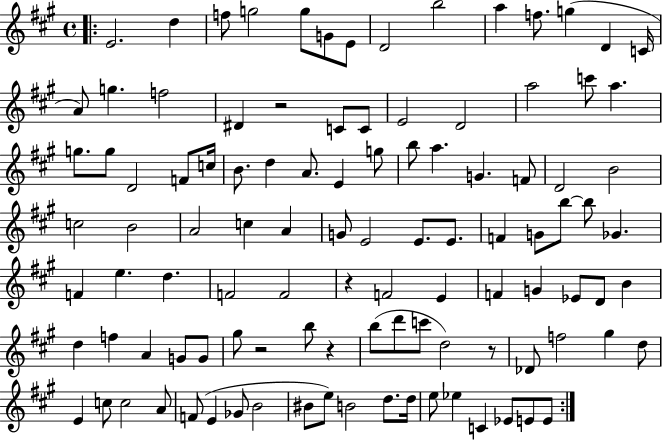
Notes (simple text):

E4/h. D5/q F5/e G5/h G5/e G4/e E4/e D4/h B5/h A5/q F5/e. G5/q D4/q C4/s A4/e G5/q. F5/h D#4/q R/h C4/e C4/e E4/h D4/h A5/h C6/e A5/q. G5/e. G5/e D4/h F4/e C5/s B4/e. D5/q A4/e. E4/q G5/e B5/e A5/q. G4/q. F4/e D4/h B4/h C5/h B4/h A4/h C5/q A4/q G4/e E4/h E4/e. E4/e. F4/q G4/e B5/e B5/e Gb4/q. F4/q E5/q. D5/q. F4/h F4/h R/q F4/h E4/q F4/q G4/q Eb4/e D4/e B4/q D5/q F5/q A4/q G4/e G4/e G#5/e R/h B5/e R/q B5/e D6/e C6/e D5/h R/e Db4/e F5/h G#5/q D5/e E4/q C5/e C5/h A4/e F4/e E4/q Gb4/e B4/h B#4/e E5/e B4/h D5/e. D5/s E5/e Eb5/q C4/q Eb4/e E4/e E4/e